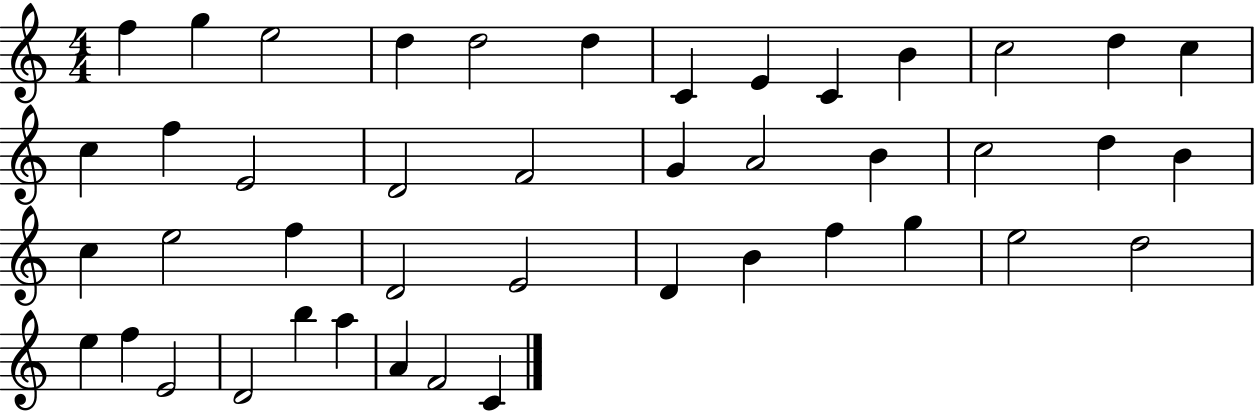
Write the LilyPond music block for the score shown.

{
  \clef treble
  \numericTimeSignature
  \time 4/4
  \key c \major
  f''4 g''4 e''2 | d''4 d''2 d''4 | c'4 e'4 c'4 b'4 | c''2 d''4 c''4 | \break c''4 f''4 e'2 | d'2 f'2 | g'4 a'2 b'4 | c''2 d''4 b'4 | \break c''4 e''2 f''4 | d'2 e'2 | d'4 b'4 f''4 g''4 | e''2 d''2 | \break e''4 f''4 e'2 | d'2 b''4 a''4 | a'4 f'2 c'4 | \bar "|."
}